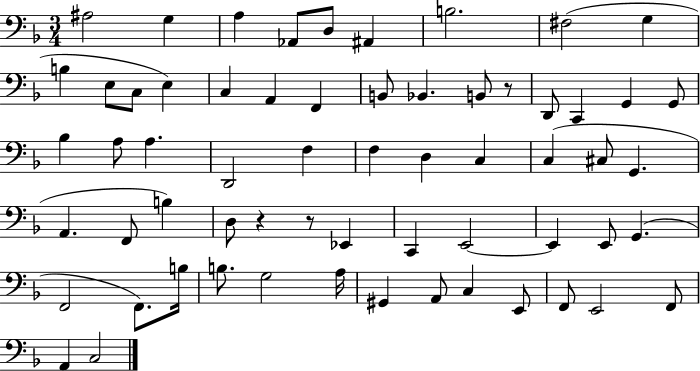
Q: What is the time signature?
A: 3/4